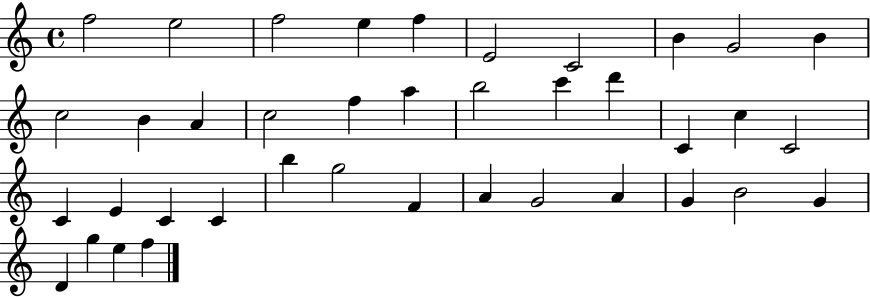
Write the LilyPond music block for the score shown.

{
  \clef treble
  \time 4/4
  \defaultTimeSignature
  \key c \major
  f''2 e''2 | f''2 e''4 f''4 | e'2 c'2 | b'4 g'2 b'4 | \break c''2 b'4 a'4 | c''2 f''4 a''4 | b''2 c'''4 d'''4 | c'4 c''4 c'2 | \break c'4 e'4 c'4 c'4 | b''4 g''2 f'4 | a'4 g'2 a'4 | g'4 b'2 g'4 | \break d'4 g''4 e''4 f''4 | \bar "|."
}